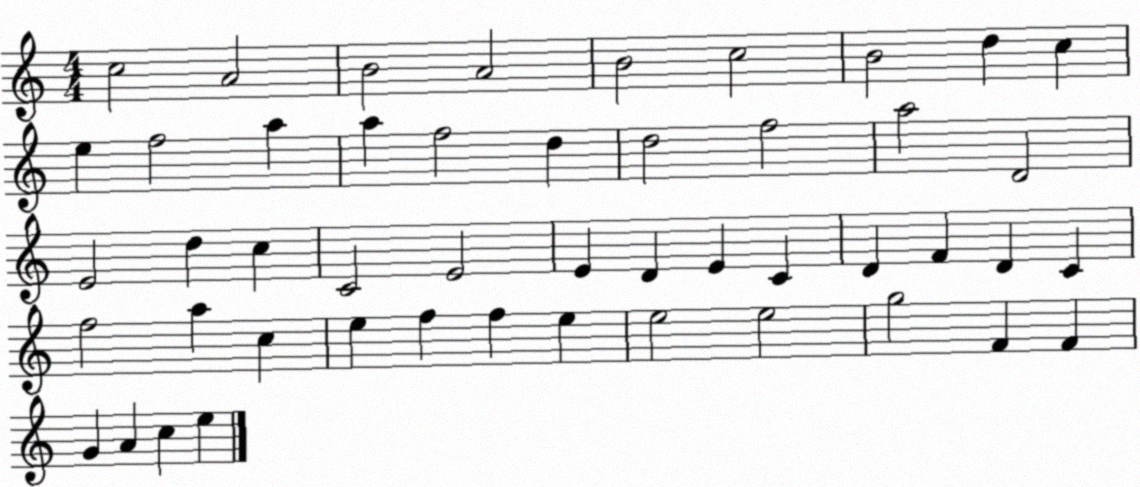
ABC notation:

X:1
T:
M:4/4
L:1/8
K:C
c4 A4 | B4 A4 | B4 c4 | B4 d2 c2 |
e2 f4 a2 | a2 f4 d2 | d4 f4 | a4 D4 |
E4 d2 c2 | C4 E4 | E2 D2 E2 C2 | D2 F2 D2 C2 |
f4 a2 c2 | e2 f2 f2 e2 | e4 e4 | g4 F2 F2 |
G2 A2 c2 e2 |]